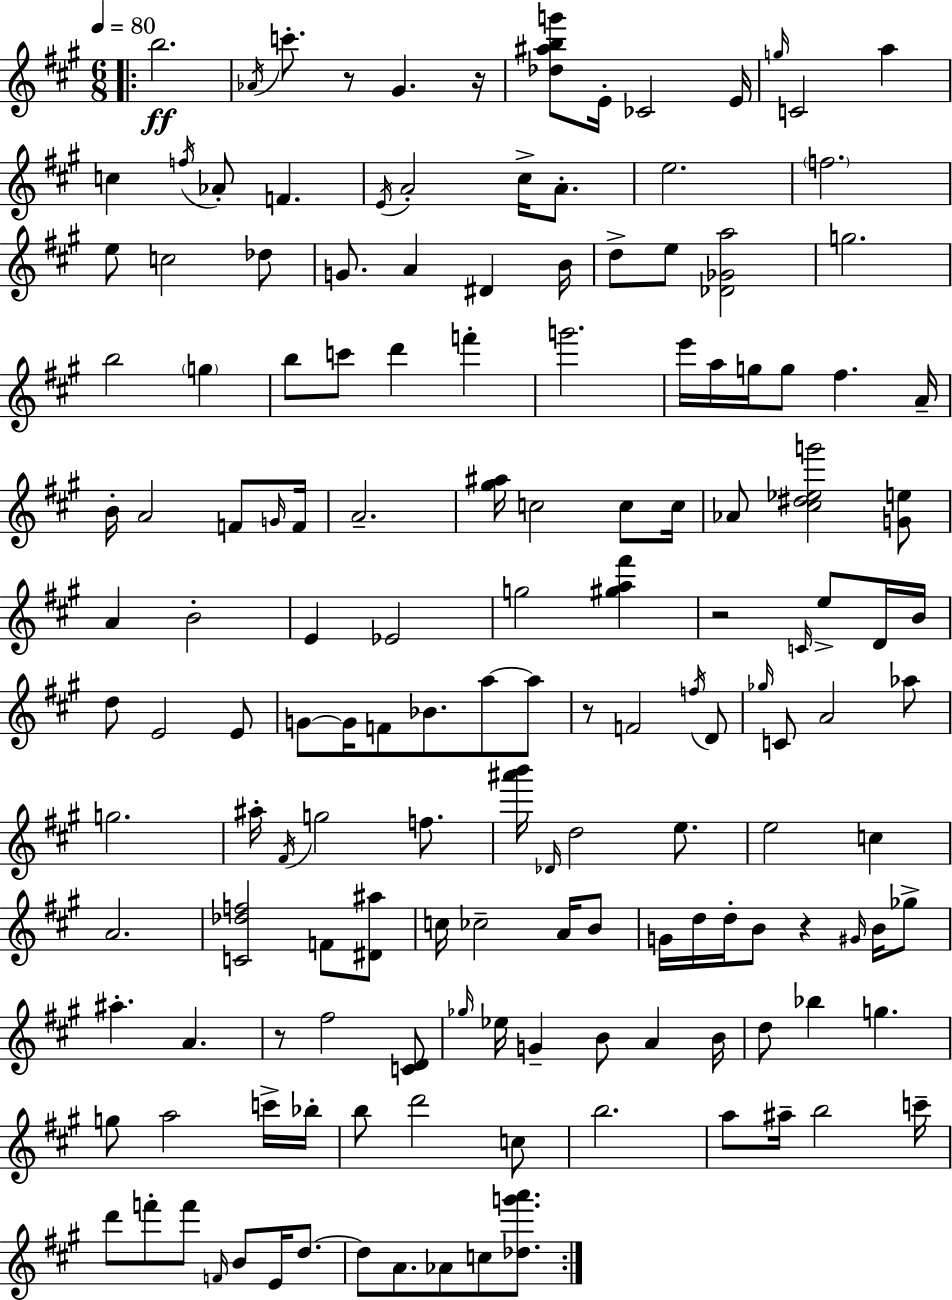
B5/h. {Ab4/s} C6/e. R/e G#4/q. R/s [Db5,A#5,B5,G6]/e E4/s Cb4/h E4/s {G5/s} C4/h A5/q C5/q {F5/s} Ab4/e F4/q. {E4/s} A4/h C#5/s A4/e. E5/h. F5/h. E5/e C5/h Db5/e G4/e. A4/q D#4/q B4/s D5/e E5/e [Db4,Gb4,A5]/h G5/h. B5/h G5/q B5/e C6/e D6/q F6/q G6/h. E6/s A5/s G5/s G5/e F#5/q. A4/s B4/s A4/h F4/e {G4/s} F4/s A4/h. [G#5,A#5]/s C5/h C5/e C5/s Ab4/e [C#5,D#5,Eb5,G6]/h [G4,E5]/e A4/q B4/h E4/q Eb4/h G5/h [G#5,A5,F#6]/q R/h {C4/s} E5/e D4/s B4/s D5/e E4/h E4/e G4/e G4/s F4/e Bb4/e. A5/e A5/e R/e F4/h {F5/s} D4/e {Gb5/s} C4/e A4/h Ab5/e G5/h. A#5/s {F#4/s} G5/h F5/e. [A#6,B6]/s {Db4/s} D5/h E5/e. E5/h C5/q A4/h. [C4,Db5,F5]/h F4/e [D#4,A#5]/e C5/s Cb5/h A4/s B4/e G4/s D5/s D5/s B4/e R/q {G#4/s} B4/s Gb5/e A#5/q. A4/q. R/e F#5/h [C4,D4]/e {Gb5/s} Eb5/s G4/q B4/e A4/q B4/s D5/e Bb5/q G5/q. G5/e A5/h C6/s Bb5/s B5/e D6/h C5/e B5/h. A5/e A#5/s B5/h C6/s D6/e F6/e F6/e {F4/s} B4/e E4/s D5/e. D5/e A4/e. Ab4/e C5/e [Db5,G6,A6]/e.